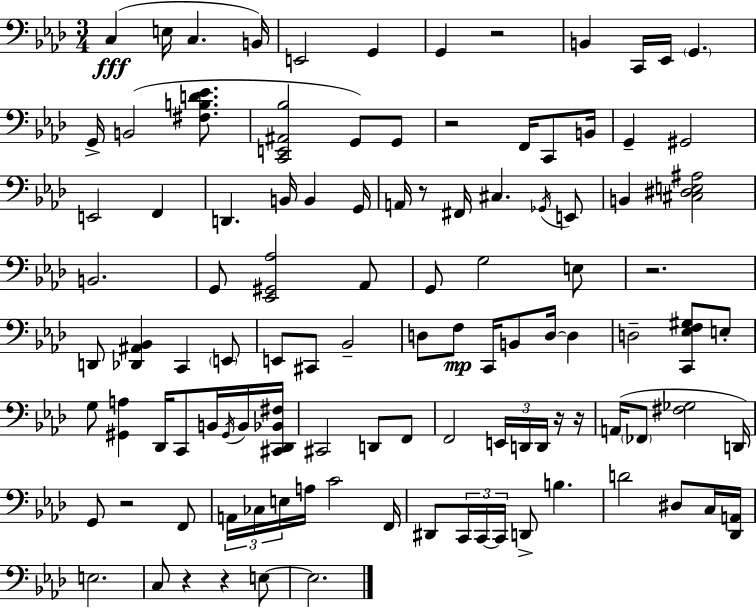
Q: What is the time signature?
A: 3/4